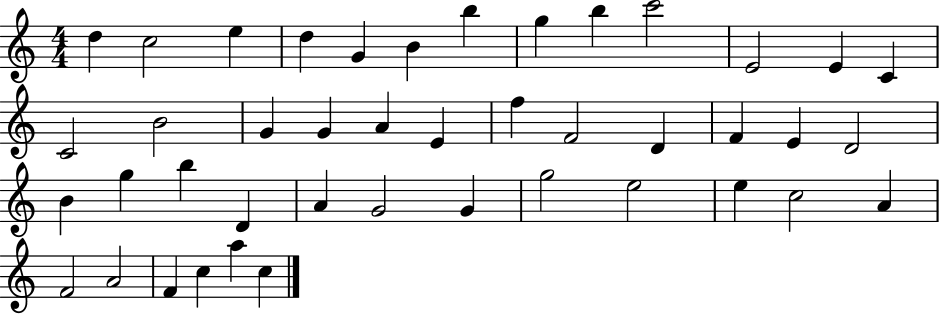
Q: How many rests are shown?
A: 0